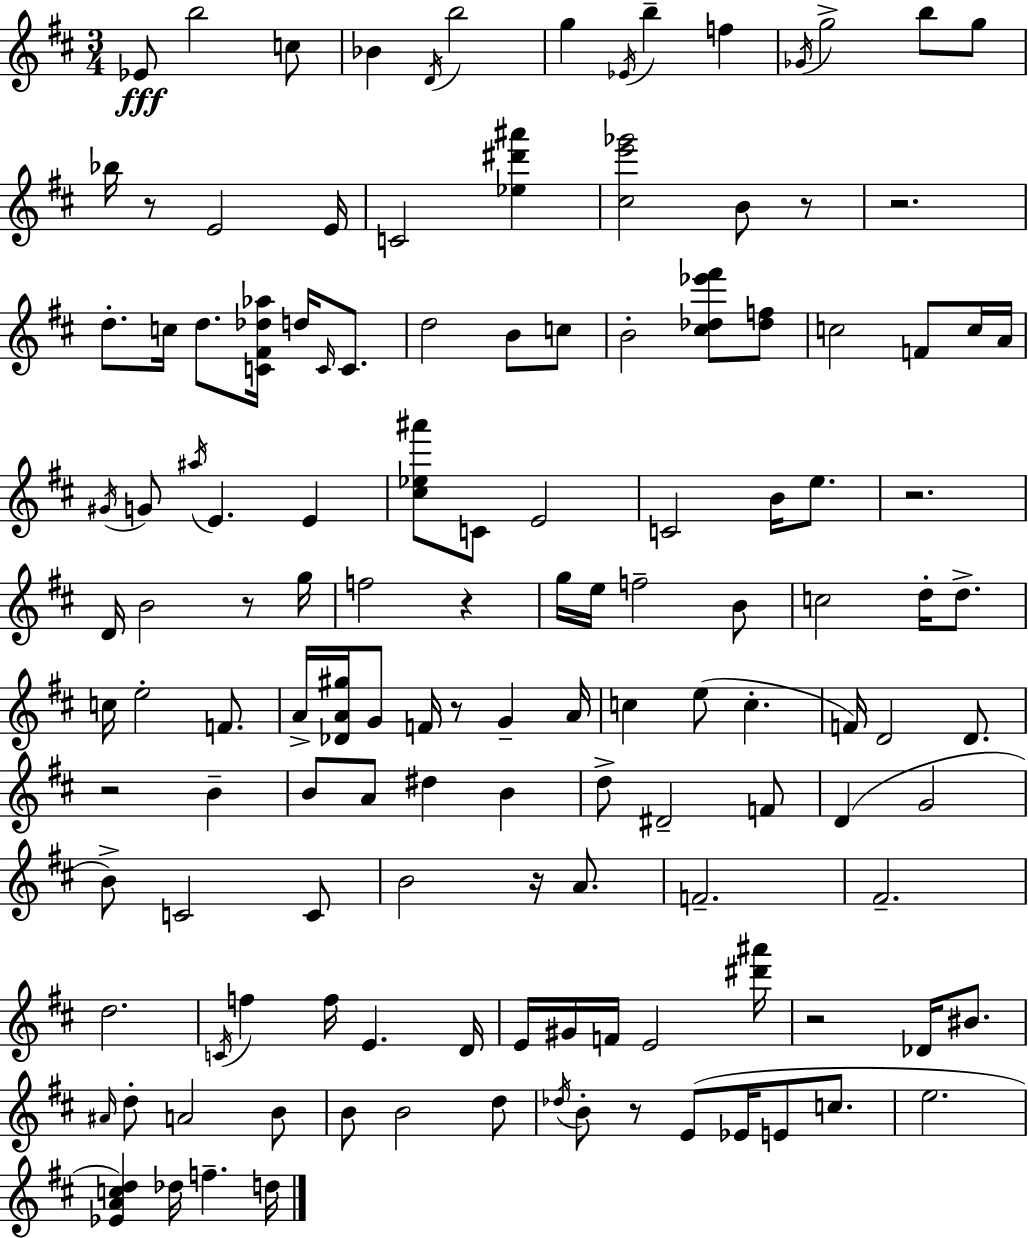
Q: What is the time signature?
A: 3/4